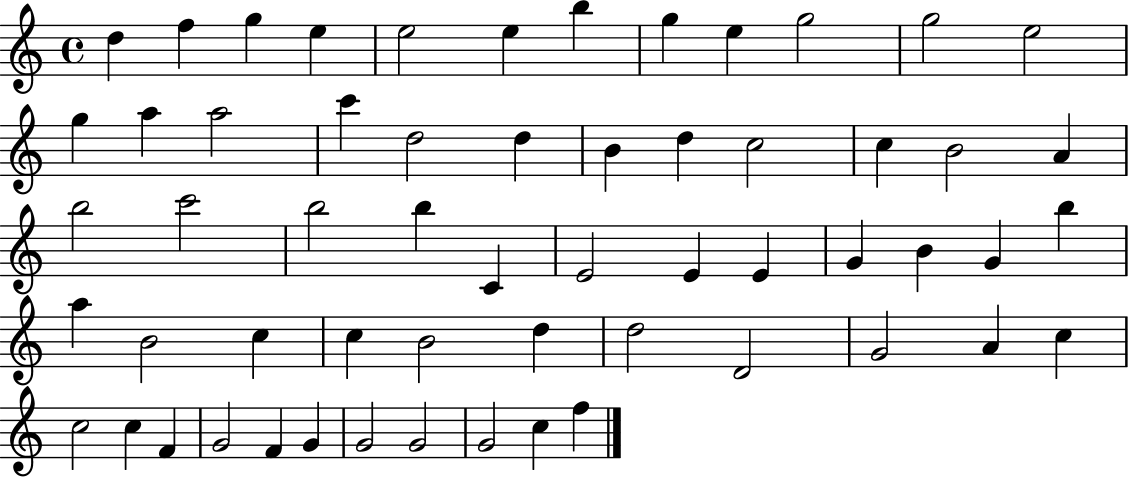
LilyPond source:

{
  \clef treble
  \time 4/4
  \defaultTimeSignature
  \key c \major
  d''4 f''4 g''4 e''4 | e''2 e''4 b''4 | g''4 e''4 g''2 | g''2 e''2 | \break g''4 a''4 a''2 | c'''4 d''2 d''4 | b'4 d''4 c''2 | c''4 b'2 a'4 | \break b''2 c'''2 | b''2 b''4 c'4 | e'2 e'4 e'4 | g'4 b'4 g'4 b''4 | \break a''4 b'2 c''4 | c''4 b'2 d''4 | d''2 d'2 | g'2 a'4 c''4 | \break c''2 c''4 f'4 | g'2 f'4 g'4 | g'2 g'2 | g'2 c''4 f''4 | \break \bar "|."
}